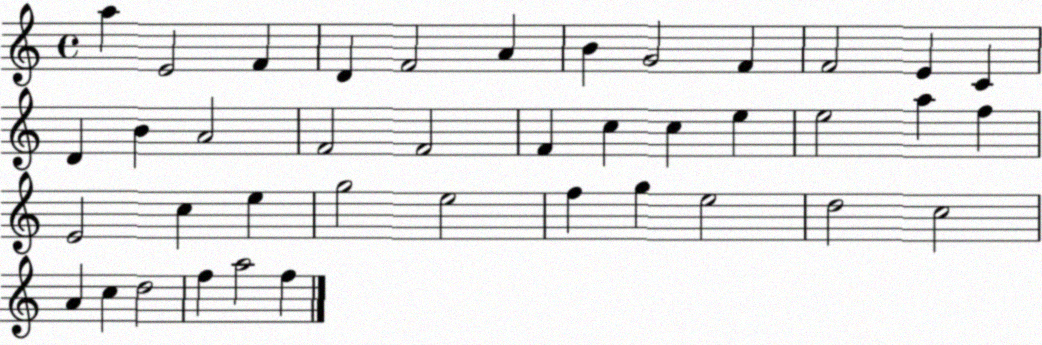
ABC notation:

X:1
T:
M:C
L:1/8
K:C
a2 E4 F2 | D2 F4 A2 | B2 G4 F2 | F4 E2 C2 |
D2 B2 A4 | F4 F4 | F2 c2 c2 e2 | e4 a2 f2 |
E4 c2 e2 | g4 e4 | f2 g2 e4 | d4 c4 |
A2 c2 d4 | f2 a4 f2 |]